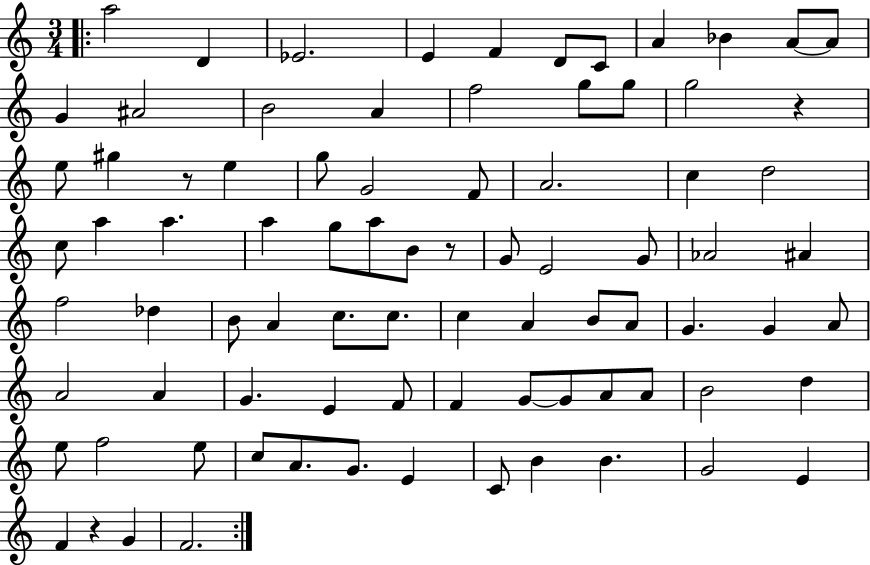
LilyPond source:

{
  \clef treble
  \numericTimeSignature
  \time 3/4
  \key c \major
  \repeat volta 2 { \bar ".|:" a''2 d'4 | ees'2. | e'4 f'4 d'8 c'8 | a'4 bes'4 a'8~ a'8 | \break g'4 ais'2 | b'2 a'4 | f''2 g''8 g''8 | g''2 r4 | \break e''8 gis''4 r8 e''4 | g''8 g'2 f'8 | a'2. | c''4 d''2 | \break c''8 a''4 a''4. | a''4 g''8 a''8 b'8 r8 | g'8 e'2 g'8 | aes'2 ais'4 | \break f''2 des''4 | b'8 a'4 c''8. c''8. | c''4 a'4 b'8 a'8 | g'4. g'4 a'8 | \break a'2 a'4 | g'4. e'4 f'8 | f'4 g'8~ g'8 a'8 a'8 | b'2 d''4 | \break e''8 f''2 e''8 | c''8 a'8. g'8. e'4 | c'8 b'4 b'4. | g'2 e'4 | \break f'4 r4 g'4 | f'2. | }
}